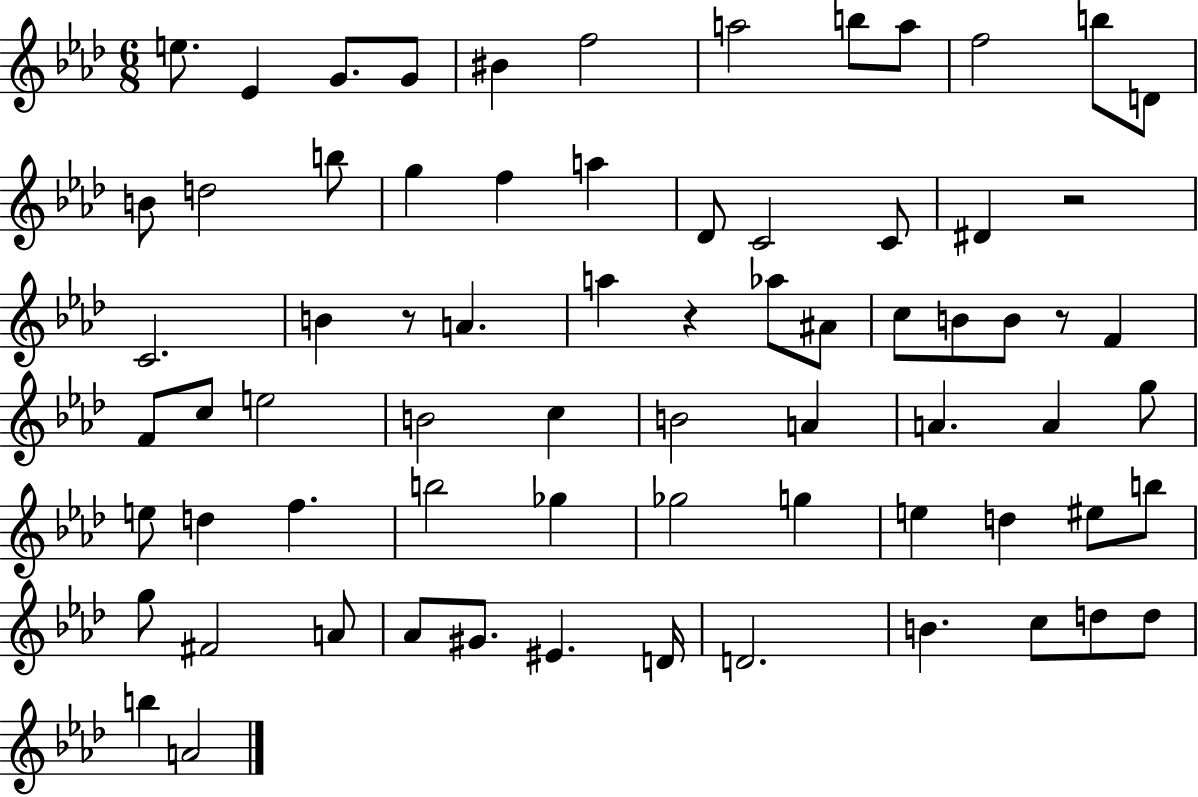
X:1
T:
M:6/8
L:1/8
K:Ab
=e3/2 _E2 G3/2 G | ^B2 f4 | =a4 =b =a | f4 =b =D |
=B =d4 =b | g2 f2 =a2 | D C4 C | ^D2 z4 |
C6 | =B2 z =A3 | =a2 z2 _a ^A | c =B =B z F2 |
F c =e4 | =B4 c2 | =B4 =A2 | =A3 =A2 g |
=e =d2 f3 | =b4 _g2 | _g4 =g2 | =e2 =d2 ^e =b |
g ^F4 =A | A ^G3/2 ^E3 =D/2 | =D6 | =B3 c =d =d |
=b2 =A4 |]